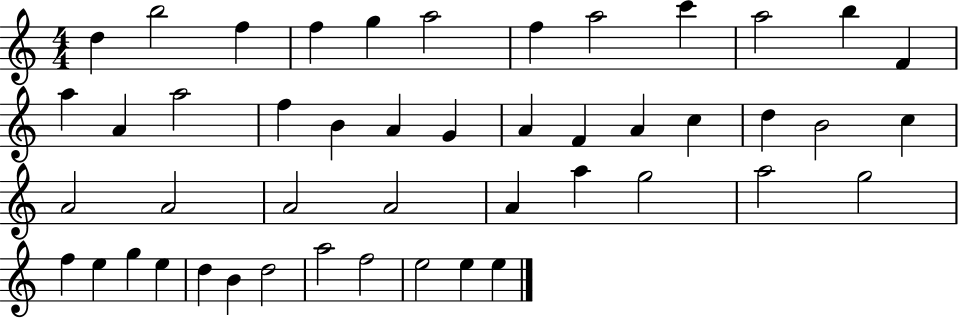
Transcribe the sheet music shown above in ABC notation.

X:1
T:
M:4/4
L:1/8
K:C
d2 b4 f2 | f2 g2 a4 | f2 a4 c'2 | a4 b2 F2 |
a2 A2 a4 | f2 B2 A2 G2 | A2 F2 A2 c2 | d2 B4 c2 |
A4 A4 | A4 A4 | A2 a2 g4 | a4 g4 |
f2 e2 g2 e2 | d2 B2 d4 | a4 f4 | e4 e2 e2 |]